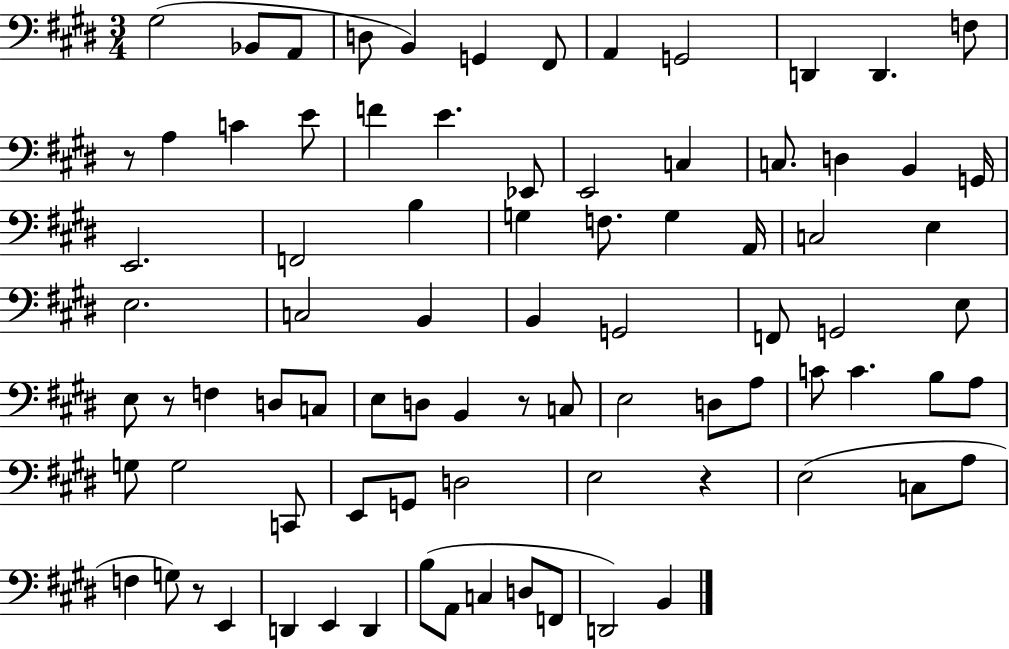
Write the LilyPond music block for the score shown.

{
  \clef bass
  \numericTimeSignature
  \time 3/4
  \key e \major
  gis2( bes,8 a,8 | d8 b,4) g,4 fis,8 | a,4 g,2 | d,4 d,4. f8 | \break r8 a4 c'4 e'8 | f'4 e'4. ees,8 | e,2 c4 | c8. d4 b,4 g,16 | \break e,2. | f,2 b4 | g4 f8. g4 a,16 | c2 e4 | \break e2. | c2 b,4 | b,4 g,2 | f,8 g,2 e8 | \break e8 r8 f4 d8 c8 | e8 d8 b,4 r8 c8 | e2 d8 a8 | c'8 c'4. b8 a8 | \break g8 g2 c,8 | e,8 g,8 d2 | e2 r4 | e2( c8 a8 | \break f4 g8) r8 e,4 | d,4 e,4 d,4 | b8( a,8 c4 d8 f,8 | d,2) b,4 | \break \bar "|."
}